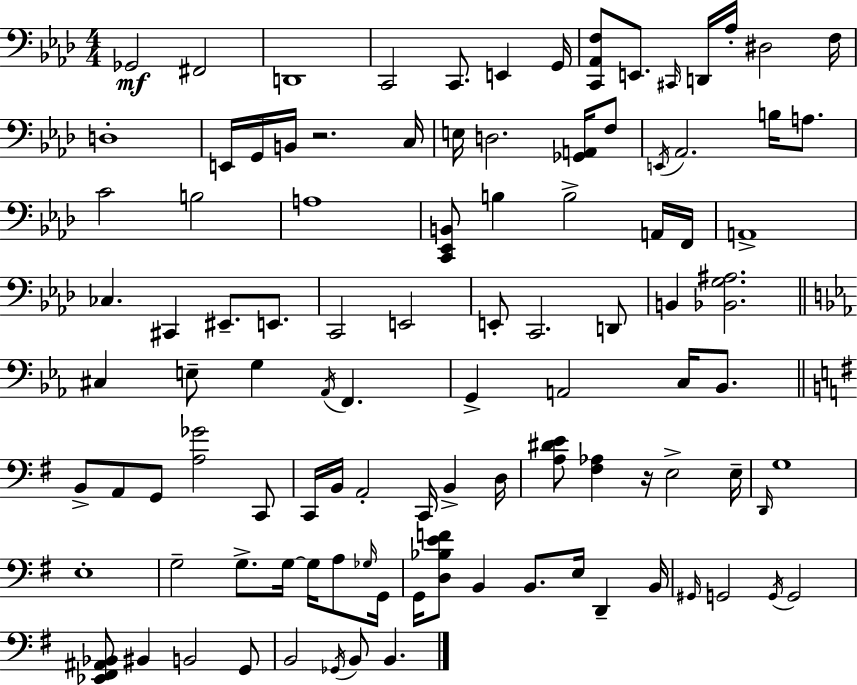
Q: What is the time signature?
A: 4/4